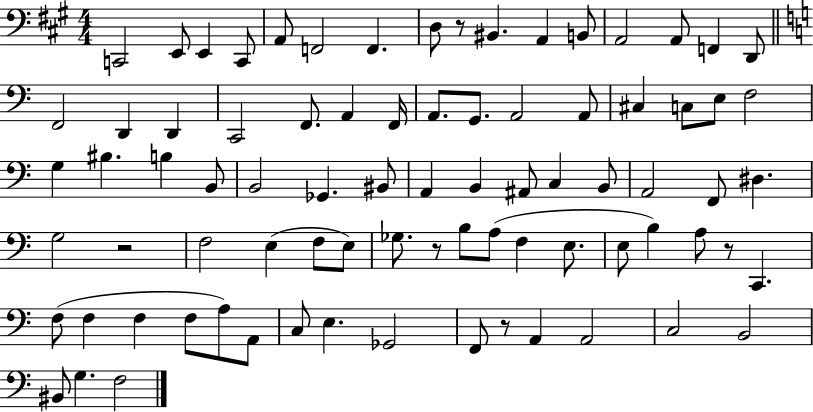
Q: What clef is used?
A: bass